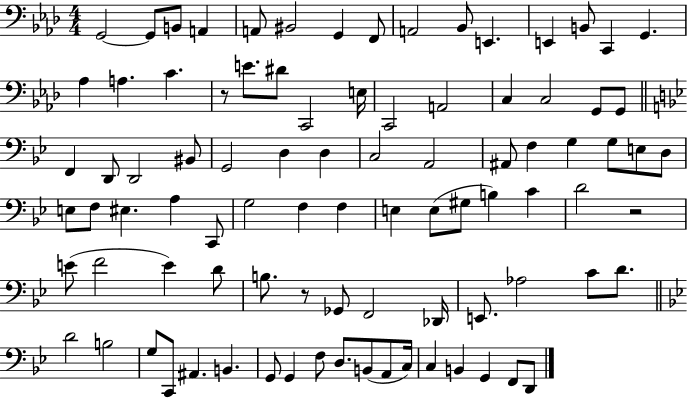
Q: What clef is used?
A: bass